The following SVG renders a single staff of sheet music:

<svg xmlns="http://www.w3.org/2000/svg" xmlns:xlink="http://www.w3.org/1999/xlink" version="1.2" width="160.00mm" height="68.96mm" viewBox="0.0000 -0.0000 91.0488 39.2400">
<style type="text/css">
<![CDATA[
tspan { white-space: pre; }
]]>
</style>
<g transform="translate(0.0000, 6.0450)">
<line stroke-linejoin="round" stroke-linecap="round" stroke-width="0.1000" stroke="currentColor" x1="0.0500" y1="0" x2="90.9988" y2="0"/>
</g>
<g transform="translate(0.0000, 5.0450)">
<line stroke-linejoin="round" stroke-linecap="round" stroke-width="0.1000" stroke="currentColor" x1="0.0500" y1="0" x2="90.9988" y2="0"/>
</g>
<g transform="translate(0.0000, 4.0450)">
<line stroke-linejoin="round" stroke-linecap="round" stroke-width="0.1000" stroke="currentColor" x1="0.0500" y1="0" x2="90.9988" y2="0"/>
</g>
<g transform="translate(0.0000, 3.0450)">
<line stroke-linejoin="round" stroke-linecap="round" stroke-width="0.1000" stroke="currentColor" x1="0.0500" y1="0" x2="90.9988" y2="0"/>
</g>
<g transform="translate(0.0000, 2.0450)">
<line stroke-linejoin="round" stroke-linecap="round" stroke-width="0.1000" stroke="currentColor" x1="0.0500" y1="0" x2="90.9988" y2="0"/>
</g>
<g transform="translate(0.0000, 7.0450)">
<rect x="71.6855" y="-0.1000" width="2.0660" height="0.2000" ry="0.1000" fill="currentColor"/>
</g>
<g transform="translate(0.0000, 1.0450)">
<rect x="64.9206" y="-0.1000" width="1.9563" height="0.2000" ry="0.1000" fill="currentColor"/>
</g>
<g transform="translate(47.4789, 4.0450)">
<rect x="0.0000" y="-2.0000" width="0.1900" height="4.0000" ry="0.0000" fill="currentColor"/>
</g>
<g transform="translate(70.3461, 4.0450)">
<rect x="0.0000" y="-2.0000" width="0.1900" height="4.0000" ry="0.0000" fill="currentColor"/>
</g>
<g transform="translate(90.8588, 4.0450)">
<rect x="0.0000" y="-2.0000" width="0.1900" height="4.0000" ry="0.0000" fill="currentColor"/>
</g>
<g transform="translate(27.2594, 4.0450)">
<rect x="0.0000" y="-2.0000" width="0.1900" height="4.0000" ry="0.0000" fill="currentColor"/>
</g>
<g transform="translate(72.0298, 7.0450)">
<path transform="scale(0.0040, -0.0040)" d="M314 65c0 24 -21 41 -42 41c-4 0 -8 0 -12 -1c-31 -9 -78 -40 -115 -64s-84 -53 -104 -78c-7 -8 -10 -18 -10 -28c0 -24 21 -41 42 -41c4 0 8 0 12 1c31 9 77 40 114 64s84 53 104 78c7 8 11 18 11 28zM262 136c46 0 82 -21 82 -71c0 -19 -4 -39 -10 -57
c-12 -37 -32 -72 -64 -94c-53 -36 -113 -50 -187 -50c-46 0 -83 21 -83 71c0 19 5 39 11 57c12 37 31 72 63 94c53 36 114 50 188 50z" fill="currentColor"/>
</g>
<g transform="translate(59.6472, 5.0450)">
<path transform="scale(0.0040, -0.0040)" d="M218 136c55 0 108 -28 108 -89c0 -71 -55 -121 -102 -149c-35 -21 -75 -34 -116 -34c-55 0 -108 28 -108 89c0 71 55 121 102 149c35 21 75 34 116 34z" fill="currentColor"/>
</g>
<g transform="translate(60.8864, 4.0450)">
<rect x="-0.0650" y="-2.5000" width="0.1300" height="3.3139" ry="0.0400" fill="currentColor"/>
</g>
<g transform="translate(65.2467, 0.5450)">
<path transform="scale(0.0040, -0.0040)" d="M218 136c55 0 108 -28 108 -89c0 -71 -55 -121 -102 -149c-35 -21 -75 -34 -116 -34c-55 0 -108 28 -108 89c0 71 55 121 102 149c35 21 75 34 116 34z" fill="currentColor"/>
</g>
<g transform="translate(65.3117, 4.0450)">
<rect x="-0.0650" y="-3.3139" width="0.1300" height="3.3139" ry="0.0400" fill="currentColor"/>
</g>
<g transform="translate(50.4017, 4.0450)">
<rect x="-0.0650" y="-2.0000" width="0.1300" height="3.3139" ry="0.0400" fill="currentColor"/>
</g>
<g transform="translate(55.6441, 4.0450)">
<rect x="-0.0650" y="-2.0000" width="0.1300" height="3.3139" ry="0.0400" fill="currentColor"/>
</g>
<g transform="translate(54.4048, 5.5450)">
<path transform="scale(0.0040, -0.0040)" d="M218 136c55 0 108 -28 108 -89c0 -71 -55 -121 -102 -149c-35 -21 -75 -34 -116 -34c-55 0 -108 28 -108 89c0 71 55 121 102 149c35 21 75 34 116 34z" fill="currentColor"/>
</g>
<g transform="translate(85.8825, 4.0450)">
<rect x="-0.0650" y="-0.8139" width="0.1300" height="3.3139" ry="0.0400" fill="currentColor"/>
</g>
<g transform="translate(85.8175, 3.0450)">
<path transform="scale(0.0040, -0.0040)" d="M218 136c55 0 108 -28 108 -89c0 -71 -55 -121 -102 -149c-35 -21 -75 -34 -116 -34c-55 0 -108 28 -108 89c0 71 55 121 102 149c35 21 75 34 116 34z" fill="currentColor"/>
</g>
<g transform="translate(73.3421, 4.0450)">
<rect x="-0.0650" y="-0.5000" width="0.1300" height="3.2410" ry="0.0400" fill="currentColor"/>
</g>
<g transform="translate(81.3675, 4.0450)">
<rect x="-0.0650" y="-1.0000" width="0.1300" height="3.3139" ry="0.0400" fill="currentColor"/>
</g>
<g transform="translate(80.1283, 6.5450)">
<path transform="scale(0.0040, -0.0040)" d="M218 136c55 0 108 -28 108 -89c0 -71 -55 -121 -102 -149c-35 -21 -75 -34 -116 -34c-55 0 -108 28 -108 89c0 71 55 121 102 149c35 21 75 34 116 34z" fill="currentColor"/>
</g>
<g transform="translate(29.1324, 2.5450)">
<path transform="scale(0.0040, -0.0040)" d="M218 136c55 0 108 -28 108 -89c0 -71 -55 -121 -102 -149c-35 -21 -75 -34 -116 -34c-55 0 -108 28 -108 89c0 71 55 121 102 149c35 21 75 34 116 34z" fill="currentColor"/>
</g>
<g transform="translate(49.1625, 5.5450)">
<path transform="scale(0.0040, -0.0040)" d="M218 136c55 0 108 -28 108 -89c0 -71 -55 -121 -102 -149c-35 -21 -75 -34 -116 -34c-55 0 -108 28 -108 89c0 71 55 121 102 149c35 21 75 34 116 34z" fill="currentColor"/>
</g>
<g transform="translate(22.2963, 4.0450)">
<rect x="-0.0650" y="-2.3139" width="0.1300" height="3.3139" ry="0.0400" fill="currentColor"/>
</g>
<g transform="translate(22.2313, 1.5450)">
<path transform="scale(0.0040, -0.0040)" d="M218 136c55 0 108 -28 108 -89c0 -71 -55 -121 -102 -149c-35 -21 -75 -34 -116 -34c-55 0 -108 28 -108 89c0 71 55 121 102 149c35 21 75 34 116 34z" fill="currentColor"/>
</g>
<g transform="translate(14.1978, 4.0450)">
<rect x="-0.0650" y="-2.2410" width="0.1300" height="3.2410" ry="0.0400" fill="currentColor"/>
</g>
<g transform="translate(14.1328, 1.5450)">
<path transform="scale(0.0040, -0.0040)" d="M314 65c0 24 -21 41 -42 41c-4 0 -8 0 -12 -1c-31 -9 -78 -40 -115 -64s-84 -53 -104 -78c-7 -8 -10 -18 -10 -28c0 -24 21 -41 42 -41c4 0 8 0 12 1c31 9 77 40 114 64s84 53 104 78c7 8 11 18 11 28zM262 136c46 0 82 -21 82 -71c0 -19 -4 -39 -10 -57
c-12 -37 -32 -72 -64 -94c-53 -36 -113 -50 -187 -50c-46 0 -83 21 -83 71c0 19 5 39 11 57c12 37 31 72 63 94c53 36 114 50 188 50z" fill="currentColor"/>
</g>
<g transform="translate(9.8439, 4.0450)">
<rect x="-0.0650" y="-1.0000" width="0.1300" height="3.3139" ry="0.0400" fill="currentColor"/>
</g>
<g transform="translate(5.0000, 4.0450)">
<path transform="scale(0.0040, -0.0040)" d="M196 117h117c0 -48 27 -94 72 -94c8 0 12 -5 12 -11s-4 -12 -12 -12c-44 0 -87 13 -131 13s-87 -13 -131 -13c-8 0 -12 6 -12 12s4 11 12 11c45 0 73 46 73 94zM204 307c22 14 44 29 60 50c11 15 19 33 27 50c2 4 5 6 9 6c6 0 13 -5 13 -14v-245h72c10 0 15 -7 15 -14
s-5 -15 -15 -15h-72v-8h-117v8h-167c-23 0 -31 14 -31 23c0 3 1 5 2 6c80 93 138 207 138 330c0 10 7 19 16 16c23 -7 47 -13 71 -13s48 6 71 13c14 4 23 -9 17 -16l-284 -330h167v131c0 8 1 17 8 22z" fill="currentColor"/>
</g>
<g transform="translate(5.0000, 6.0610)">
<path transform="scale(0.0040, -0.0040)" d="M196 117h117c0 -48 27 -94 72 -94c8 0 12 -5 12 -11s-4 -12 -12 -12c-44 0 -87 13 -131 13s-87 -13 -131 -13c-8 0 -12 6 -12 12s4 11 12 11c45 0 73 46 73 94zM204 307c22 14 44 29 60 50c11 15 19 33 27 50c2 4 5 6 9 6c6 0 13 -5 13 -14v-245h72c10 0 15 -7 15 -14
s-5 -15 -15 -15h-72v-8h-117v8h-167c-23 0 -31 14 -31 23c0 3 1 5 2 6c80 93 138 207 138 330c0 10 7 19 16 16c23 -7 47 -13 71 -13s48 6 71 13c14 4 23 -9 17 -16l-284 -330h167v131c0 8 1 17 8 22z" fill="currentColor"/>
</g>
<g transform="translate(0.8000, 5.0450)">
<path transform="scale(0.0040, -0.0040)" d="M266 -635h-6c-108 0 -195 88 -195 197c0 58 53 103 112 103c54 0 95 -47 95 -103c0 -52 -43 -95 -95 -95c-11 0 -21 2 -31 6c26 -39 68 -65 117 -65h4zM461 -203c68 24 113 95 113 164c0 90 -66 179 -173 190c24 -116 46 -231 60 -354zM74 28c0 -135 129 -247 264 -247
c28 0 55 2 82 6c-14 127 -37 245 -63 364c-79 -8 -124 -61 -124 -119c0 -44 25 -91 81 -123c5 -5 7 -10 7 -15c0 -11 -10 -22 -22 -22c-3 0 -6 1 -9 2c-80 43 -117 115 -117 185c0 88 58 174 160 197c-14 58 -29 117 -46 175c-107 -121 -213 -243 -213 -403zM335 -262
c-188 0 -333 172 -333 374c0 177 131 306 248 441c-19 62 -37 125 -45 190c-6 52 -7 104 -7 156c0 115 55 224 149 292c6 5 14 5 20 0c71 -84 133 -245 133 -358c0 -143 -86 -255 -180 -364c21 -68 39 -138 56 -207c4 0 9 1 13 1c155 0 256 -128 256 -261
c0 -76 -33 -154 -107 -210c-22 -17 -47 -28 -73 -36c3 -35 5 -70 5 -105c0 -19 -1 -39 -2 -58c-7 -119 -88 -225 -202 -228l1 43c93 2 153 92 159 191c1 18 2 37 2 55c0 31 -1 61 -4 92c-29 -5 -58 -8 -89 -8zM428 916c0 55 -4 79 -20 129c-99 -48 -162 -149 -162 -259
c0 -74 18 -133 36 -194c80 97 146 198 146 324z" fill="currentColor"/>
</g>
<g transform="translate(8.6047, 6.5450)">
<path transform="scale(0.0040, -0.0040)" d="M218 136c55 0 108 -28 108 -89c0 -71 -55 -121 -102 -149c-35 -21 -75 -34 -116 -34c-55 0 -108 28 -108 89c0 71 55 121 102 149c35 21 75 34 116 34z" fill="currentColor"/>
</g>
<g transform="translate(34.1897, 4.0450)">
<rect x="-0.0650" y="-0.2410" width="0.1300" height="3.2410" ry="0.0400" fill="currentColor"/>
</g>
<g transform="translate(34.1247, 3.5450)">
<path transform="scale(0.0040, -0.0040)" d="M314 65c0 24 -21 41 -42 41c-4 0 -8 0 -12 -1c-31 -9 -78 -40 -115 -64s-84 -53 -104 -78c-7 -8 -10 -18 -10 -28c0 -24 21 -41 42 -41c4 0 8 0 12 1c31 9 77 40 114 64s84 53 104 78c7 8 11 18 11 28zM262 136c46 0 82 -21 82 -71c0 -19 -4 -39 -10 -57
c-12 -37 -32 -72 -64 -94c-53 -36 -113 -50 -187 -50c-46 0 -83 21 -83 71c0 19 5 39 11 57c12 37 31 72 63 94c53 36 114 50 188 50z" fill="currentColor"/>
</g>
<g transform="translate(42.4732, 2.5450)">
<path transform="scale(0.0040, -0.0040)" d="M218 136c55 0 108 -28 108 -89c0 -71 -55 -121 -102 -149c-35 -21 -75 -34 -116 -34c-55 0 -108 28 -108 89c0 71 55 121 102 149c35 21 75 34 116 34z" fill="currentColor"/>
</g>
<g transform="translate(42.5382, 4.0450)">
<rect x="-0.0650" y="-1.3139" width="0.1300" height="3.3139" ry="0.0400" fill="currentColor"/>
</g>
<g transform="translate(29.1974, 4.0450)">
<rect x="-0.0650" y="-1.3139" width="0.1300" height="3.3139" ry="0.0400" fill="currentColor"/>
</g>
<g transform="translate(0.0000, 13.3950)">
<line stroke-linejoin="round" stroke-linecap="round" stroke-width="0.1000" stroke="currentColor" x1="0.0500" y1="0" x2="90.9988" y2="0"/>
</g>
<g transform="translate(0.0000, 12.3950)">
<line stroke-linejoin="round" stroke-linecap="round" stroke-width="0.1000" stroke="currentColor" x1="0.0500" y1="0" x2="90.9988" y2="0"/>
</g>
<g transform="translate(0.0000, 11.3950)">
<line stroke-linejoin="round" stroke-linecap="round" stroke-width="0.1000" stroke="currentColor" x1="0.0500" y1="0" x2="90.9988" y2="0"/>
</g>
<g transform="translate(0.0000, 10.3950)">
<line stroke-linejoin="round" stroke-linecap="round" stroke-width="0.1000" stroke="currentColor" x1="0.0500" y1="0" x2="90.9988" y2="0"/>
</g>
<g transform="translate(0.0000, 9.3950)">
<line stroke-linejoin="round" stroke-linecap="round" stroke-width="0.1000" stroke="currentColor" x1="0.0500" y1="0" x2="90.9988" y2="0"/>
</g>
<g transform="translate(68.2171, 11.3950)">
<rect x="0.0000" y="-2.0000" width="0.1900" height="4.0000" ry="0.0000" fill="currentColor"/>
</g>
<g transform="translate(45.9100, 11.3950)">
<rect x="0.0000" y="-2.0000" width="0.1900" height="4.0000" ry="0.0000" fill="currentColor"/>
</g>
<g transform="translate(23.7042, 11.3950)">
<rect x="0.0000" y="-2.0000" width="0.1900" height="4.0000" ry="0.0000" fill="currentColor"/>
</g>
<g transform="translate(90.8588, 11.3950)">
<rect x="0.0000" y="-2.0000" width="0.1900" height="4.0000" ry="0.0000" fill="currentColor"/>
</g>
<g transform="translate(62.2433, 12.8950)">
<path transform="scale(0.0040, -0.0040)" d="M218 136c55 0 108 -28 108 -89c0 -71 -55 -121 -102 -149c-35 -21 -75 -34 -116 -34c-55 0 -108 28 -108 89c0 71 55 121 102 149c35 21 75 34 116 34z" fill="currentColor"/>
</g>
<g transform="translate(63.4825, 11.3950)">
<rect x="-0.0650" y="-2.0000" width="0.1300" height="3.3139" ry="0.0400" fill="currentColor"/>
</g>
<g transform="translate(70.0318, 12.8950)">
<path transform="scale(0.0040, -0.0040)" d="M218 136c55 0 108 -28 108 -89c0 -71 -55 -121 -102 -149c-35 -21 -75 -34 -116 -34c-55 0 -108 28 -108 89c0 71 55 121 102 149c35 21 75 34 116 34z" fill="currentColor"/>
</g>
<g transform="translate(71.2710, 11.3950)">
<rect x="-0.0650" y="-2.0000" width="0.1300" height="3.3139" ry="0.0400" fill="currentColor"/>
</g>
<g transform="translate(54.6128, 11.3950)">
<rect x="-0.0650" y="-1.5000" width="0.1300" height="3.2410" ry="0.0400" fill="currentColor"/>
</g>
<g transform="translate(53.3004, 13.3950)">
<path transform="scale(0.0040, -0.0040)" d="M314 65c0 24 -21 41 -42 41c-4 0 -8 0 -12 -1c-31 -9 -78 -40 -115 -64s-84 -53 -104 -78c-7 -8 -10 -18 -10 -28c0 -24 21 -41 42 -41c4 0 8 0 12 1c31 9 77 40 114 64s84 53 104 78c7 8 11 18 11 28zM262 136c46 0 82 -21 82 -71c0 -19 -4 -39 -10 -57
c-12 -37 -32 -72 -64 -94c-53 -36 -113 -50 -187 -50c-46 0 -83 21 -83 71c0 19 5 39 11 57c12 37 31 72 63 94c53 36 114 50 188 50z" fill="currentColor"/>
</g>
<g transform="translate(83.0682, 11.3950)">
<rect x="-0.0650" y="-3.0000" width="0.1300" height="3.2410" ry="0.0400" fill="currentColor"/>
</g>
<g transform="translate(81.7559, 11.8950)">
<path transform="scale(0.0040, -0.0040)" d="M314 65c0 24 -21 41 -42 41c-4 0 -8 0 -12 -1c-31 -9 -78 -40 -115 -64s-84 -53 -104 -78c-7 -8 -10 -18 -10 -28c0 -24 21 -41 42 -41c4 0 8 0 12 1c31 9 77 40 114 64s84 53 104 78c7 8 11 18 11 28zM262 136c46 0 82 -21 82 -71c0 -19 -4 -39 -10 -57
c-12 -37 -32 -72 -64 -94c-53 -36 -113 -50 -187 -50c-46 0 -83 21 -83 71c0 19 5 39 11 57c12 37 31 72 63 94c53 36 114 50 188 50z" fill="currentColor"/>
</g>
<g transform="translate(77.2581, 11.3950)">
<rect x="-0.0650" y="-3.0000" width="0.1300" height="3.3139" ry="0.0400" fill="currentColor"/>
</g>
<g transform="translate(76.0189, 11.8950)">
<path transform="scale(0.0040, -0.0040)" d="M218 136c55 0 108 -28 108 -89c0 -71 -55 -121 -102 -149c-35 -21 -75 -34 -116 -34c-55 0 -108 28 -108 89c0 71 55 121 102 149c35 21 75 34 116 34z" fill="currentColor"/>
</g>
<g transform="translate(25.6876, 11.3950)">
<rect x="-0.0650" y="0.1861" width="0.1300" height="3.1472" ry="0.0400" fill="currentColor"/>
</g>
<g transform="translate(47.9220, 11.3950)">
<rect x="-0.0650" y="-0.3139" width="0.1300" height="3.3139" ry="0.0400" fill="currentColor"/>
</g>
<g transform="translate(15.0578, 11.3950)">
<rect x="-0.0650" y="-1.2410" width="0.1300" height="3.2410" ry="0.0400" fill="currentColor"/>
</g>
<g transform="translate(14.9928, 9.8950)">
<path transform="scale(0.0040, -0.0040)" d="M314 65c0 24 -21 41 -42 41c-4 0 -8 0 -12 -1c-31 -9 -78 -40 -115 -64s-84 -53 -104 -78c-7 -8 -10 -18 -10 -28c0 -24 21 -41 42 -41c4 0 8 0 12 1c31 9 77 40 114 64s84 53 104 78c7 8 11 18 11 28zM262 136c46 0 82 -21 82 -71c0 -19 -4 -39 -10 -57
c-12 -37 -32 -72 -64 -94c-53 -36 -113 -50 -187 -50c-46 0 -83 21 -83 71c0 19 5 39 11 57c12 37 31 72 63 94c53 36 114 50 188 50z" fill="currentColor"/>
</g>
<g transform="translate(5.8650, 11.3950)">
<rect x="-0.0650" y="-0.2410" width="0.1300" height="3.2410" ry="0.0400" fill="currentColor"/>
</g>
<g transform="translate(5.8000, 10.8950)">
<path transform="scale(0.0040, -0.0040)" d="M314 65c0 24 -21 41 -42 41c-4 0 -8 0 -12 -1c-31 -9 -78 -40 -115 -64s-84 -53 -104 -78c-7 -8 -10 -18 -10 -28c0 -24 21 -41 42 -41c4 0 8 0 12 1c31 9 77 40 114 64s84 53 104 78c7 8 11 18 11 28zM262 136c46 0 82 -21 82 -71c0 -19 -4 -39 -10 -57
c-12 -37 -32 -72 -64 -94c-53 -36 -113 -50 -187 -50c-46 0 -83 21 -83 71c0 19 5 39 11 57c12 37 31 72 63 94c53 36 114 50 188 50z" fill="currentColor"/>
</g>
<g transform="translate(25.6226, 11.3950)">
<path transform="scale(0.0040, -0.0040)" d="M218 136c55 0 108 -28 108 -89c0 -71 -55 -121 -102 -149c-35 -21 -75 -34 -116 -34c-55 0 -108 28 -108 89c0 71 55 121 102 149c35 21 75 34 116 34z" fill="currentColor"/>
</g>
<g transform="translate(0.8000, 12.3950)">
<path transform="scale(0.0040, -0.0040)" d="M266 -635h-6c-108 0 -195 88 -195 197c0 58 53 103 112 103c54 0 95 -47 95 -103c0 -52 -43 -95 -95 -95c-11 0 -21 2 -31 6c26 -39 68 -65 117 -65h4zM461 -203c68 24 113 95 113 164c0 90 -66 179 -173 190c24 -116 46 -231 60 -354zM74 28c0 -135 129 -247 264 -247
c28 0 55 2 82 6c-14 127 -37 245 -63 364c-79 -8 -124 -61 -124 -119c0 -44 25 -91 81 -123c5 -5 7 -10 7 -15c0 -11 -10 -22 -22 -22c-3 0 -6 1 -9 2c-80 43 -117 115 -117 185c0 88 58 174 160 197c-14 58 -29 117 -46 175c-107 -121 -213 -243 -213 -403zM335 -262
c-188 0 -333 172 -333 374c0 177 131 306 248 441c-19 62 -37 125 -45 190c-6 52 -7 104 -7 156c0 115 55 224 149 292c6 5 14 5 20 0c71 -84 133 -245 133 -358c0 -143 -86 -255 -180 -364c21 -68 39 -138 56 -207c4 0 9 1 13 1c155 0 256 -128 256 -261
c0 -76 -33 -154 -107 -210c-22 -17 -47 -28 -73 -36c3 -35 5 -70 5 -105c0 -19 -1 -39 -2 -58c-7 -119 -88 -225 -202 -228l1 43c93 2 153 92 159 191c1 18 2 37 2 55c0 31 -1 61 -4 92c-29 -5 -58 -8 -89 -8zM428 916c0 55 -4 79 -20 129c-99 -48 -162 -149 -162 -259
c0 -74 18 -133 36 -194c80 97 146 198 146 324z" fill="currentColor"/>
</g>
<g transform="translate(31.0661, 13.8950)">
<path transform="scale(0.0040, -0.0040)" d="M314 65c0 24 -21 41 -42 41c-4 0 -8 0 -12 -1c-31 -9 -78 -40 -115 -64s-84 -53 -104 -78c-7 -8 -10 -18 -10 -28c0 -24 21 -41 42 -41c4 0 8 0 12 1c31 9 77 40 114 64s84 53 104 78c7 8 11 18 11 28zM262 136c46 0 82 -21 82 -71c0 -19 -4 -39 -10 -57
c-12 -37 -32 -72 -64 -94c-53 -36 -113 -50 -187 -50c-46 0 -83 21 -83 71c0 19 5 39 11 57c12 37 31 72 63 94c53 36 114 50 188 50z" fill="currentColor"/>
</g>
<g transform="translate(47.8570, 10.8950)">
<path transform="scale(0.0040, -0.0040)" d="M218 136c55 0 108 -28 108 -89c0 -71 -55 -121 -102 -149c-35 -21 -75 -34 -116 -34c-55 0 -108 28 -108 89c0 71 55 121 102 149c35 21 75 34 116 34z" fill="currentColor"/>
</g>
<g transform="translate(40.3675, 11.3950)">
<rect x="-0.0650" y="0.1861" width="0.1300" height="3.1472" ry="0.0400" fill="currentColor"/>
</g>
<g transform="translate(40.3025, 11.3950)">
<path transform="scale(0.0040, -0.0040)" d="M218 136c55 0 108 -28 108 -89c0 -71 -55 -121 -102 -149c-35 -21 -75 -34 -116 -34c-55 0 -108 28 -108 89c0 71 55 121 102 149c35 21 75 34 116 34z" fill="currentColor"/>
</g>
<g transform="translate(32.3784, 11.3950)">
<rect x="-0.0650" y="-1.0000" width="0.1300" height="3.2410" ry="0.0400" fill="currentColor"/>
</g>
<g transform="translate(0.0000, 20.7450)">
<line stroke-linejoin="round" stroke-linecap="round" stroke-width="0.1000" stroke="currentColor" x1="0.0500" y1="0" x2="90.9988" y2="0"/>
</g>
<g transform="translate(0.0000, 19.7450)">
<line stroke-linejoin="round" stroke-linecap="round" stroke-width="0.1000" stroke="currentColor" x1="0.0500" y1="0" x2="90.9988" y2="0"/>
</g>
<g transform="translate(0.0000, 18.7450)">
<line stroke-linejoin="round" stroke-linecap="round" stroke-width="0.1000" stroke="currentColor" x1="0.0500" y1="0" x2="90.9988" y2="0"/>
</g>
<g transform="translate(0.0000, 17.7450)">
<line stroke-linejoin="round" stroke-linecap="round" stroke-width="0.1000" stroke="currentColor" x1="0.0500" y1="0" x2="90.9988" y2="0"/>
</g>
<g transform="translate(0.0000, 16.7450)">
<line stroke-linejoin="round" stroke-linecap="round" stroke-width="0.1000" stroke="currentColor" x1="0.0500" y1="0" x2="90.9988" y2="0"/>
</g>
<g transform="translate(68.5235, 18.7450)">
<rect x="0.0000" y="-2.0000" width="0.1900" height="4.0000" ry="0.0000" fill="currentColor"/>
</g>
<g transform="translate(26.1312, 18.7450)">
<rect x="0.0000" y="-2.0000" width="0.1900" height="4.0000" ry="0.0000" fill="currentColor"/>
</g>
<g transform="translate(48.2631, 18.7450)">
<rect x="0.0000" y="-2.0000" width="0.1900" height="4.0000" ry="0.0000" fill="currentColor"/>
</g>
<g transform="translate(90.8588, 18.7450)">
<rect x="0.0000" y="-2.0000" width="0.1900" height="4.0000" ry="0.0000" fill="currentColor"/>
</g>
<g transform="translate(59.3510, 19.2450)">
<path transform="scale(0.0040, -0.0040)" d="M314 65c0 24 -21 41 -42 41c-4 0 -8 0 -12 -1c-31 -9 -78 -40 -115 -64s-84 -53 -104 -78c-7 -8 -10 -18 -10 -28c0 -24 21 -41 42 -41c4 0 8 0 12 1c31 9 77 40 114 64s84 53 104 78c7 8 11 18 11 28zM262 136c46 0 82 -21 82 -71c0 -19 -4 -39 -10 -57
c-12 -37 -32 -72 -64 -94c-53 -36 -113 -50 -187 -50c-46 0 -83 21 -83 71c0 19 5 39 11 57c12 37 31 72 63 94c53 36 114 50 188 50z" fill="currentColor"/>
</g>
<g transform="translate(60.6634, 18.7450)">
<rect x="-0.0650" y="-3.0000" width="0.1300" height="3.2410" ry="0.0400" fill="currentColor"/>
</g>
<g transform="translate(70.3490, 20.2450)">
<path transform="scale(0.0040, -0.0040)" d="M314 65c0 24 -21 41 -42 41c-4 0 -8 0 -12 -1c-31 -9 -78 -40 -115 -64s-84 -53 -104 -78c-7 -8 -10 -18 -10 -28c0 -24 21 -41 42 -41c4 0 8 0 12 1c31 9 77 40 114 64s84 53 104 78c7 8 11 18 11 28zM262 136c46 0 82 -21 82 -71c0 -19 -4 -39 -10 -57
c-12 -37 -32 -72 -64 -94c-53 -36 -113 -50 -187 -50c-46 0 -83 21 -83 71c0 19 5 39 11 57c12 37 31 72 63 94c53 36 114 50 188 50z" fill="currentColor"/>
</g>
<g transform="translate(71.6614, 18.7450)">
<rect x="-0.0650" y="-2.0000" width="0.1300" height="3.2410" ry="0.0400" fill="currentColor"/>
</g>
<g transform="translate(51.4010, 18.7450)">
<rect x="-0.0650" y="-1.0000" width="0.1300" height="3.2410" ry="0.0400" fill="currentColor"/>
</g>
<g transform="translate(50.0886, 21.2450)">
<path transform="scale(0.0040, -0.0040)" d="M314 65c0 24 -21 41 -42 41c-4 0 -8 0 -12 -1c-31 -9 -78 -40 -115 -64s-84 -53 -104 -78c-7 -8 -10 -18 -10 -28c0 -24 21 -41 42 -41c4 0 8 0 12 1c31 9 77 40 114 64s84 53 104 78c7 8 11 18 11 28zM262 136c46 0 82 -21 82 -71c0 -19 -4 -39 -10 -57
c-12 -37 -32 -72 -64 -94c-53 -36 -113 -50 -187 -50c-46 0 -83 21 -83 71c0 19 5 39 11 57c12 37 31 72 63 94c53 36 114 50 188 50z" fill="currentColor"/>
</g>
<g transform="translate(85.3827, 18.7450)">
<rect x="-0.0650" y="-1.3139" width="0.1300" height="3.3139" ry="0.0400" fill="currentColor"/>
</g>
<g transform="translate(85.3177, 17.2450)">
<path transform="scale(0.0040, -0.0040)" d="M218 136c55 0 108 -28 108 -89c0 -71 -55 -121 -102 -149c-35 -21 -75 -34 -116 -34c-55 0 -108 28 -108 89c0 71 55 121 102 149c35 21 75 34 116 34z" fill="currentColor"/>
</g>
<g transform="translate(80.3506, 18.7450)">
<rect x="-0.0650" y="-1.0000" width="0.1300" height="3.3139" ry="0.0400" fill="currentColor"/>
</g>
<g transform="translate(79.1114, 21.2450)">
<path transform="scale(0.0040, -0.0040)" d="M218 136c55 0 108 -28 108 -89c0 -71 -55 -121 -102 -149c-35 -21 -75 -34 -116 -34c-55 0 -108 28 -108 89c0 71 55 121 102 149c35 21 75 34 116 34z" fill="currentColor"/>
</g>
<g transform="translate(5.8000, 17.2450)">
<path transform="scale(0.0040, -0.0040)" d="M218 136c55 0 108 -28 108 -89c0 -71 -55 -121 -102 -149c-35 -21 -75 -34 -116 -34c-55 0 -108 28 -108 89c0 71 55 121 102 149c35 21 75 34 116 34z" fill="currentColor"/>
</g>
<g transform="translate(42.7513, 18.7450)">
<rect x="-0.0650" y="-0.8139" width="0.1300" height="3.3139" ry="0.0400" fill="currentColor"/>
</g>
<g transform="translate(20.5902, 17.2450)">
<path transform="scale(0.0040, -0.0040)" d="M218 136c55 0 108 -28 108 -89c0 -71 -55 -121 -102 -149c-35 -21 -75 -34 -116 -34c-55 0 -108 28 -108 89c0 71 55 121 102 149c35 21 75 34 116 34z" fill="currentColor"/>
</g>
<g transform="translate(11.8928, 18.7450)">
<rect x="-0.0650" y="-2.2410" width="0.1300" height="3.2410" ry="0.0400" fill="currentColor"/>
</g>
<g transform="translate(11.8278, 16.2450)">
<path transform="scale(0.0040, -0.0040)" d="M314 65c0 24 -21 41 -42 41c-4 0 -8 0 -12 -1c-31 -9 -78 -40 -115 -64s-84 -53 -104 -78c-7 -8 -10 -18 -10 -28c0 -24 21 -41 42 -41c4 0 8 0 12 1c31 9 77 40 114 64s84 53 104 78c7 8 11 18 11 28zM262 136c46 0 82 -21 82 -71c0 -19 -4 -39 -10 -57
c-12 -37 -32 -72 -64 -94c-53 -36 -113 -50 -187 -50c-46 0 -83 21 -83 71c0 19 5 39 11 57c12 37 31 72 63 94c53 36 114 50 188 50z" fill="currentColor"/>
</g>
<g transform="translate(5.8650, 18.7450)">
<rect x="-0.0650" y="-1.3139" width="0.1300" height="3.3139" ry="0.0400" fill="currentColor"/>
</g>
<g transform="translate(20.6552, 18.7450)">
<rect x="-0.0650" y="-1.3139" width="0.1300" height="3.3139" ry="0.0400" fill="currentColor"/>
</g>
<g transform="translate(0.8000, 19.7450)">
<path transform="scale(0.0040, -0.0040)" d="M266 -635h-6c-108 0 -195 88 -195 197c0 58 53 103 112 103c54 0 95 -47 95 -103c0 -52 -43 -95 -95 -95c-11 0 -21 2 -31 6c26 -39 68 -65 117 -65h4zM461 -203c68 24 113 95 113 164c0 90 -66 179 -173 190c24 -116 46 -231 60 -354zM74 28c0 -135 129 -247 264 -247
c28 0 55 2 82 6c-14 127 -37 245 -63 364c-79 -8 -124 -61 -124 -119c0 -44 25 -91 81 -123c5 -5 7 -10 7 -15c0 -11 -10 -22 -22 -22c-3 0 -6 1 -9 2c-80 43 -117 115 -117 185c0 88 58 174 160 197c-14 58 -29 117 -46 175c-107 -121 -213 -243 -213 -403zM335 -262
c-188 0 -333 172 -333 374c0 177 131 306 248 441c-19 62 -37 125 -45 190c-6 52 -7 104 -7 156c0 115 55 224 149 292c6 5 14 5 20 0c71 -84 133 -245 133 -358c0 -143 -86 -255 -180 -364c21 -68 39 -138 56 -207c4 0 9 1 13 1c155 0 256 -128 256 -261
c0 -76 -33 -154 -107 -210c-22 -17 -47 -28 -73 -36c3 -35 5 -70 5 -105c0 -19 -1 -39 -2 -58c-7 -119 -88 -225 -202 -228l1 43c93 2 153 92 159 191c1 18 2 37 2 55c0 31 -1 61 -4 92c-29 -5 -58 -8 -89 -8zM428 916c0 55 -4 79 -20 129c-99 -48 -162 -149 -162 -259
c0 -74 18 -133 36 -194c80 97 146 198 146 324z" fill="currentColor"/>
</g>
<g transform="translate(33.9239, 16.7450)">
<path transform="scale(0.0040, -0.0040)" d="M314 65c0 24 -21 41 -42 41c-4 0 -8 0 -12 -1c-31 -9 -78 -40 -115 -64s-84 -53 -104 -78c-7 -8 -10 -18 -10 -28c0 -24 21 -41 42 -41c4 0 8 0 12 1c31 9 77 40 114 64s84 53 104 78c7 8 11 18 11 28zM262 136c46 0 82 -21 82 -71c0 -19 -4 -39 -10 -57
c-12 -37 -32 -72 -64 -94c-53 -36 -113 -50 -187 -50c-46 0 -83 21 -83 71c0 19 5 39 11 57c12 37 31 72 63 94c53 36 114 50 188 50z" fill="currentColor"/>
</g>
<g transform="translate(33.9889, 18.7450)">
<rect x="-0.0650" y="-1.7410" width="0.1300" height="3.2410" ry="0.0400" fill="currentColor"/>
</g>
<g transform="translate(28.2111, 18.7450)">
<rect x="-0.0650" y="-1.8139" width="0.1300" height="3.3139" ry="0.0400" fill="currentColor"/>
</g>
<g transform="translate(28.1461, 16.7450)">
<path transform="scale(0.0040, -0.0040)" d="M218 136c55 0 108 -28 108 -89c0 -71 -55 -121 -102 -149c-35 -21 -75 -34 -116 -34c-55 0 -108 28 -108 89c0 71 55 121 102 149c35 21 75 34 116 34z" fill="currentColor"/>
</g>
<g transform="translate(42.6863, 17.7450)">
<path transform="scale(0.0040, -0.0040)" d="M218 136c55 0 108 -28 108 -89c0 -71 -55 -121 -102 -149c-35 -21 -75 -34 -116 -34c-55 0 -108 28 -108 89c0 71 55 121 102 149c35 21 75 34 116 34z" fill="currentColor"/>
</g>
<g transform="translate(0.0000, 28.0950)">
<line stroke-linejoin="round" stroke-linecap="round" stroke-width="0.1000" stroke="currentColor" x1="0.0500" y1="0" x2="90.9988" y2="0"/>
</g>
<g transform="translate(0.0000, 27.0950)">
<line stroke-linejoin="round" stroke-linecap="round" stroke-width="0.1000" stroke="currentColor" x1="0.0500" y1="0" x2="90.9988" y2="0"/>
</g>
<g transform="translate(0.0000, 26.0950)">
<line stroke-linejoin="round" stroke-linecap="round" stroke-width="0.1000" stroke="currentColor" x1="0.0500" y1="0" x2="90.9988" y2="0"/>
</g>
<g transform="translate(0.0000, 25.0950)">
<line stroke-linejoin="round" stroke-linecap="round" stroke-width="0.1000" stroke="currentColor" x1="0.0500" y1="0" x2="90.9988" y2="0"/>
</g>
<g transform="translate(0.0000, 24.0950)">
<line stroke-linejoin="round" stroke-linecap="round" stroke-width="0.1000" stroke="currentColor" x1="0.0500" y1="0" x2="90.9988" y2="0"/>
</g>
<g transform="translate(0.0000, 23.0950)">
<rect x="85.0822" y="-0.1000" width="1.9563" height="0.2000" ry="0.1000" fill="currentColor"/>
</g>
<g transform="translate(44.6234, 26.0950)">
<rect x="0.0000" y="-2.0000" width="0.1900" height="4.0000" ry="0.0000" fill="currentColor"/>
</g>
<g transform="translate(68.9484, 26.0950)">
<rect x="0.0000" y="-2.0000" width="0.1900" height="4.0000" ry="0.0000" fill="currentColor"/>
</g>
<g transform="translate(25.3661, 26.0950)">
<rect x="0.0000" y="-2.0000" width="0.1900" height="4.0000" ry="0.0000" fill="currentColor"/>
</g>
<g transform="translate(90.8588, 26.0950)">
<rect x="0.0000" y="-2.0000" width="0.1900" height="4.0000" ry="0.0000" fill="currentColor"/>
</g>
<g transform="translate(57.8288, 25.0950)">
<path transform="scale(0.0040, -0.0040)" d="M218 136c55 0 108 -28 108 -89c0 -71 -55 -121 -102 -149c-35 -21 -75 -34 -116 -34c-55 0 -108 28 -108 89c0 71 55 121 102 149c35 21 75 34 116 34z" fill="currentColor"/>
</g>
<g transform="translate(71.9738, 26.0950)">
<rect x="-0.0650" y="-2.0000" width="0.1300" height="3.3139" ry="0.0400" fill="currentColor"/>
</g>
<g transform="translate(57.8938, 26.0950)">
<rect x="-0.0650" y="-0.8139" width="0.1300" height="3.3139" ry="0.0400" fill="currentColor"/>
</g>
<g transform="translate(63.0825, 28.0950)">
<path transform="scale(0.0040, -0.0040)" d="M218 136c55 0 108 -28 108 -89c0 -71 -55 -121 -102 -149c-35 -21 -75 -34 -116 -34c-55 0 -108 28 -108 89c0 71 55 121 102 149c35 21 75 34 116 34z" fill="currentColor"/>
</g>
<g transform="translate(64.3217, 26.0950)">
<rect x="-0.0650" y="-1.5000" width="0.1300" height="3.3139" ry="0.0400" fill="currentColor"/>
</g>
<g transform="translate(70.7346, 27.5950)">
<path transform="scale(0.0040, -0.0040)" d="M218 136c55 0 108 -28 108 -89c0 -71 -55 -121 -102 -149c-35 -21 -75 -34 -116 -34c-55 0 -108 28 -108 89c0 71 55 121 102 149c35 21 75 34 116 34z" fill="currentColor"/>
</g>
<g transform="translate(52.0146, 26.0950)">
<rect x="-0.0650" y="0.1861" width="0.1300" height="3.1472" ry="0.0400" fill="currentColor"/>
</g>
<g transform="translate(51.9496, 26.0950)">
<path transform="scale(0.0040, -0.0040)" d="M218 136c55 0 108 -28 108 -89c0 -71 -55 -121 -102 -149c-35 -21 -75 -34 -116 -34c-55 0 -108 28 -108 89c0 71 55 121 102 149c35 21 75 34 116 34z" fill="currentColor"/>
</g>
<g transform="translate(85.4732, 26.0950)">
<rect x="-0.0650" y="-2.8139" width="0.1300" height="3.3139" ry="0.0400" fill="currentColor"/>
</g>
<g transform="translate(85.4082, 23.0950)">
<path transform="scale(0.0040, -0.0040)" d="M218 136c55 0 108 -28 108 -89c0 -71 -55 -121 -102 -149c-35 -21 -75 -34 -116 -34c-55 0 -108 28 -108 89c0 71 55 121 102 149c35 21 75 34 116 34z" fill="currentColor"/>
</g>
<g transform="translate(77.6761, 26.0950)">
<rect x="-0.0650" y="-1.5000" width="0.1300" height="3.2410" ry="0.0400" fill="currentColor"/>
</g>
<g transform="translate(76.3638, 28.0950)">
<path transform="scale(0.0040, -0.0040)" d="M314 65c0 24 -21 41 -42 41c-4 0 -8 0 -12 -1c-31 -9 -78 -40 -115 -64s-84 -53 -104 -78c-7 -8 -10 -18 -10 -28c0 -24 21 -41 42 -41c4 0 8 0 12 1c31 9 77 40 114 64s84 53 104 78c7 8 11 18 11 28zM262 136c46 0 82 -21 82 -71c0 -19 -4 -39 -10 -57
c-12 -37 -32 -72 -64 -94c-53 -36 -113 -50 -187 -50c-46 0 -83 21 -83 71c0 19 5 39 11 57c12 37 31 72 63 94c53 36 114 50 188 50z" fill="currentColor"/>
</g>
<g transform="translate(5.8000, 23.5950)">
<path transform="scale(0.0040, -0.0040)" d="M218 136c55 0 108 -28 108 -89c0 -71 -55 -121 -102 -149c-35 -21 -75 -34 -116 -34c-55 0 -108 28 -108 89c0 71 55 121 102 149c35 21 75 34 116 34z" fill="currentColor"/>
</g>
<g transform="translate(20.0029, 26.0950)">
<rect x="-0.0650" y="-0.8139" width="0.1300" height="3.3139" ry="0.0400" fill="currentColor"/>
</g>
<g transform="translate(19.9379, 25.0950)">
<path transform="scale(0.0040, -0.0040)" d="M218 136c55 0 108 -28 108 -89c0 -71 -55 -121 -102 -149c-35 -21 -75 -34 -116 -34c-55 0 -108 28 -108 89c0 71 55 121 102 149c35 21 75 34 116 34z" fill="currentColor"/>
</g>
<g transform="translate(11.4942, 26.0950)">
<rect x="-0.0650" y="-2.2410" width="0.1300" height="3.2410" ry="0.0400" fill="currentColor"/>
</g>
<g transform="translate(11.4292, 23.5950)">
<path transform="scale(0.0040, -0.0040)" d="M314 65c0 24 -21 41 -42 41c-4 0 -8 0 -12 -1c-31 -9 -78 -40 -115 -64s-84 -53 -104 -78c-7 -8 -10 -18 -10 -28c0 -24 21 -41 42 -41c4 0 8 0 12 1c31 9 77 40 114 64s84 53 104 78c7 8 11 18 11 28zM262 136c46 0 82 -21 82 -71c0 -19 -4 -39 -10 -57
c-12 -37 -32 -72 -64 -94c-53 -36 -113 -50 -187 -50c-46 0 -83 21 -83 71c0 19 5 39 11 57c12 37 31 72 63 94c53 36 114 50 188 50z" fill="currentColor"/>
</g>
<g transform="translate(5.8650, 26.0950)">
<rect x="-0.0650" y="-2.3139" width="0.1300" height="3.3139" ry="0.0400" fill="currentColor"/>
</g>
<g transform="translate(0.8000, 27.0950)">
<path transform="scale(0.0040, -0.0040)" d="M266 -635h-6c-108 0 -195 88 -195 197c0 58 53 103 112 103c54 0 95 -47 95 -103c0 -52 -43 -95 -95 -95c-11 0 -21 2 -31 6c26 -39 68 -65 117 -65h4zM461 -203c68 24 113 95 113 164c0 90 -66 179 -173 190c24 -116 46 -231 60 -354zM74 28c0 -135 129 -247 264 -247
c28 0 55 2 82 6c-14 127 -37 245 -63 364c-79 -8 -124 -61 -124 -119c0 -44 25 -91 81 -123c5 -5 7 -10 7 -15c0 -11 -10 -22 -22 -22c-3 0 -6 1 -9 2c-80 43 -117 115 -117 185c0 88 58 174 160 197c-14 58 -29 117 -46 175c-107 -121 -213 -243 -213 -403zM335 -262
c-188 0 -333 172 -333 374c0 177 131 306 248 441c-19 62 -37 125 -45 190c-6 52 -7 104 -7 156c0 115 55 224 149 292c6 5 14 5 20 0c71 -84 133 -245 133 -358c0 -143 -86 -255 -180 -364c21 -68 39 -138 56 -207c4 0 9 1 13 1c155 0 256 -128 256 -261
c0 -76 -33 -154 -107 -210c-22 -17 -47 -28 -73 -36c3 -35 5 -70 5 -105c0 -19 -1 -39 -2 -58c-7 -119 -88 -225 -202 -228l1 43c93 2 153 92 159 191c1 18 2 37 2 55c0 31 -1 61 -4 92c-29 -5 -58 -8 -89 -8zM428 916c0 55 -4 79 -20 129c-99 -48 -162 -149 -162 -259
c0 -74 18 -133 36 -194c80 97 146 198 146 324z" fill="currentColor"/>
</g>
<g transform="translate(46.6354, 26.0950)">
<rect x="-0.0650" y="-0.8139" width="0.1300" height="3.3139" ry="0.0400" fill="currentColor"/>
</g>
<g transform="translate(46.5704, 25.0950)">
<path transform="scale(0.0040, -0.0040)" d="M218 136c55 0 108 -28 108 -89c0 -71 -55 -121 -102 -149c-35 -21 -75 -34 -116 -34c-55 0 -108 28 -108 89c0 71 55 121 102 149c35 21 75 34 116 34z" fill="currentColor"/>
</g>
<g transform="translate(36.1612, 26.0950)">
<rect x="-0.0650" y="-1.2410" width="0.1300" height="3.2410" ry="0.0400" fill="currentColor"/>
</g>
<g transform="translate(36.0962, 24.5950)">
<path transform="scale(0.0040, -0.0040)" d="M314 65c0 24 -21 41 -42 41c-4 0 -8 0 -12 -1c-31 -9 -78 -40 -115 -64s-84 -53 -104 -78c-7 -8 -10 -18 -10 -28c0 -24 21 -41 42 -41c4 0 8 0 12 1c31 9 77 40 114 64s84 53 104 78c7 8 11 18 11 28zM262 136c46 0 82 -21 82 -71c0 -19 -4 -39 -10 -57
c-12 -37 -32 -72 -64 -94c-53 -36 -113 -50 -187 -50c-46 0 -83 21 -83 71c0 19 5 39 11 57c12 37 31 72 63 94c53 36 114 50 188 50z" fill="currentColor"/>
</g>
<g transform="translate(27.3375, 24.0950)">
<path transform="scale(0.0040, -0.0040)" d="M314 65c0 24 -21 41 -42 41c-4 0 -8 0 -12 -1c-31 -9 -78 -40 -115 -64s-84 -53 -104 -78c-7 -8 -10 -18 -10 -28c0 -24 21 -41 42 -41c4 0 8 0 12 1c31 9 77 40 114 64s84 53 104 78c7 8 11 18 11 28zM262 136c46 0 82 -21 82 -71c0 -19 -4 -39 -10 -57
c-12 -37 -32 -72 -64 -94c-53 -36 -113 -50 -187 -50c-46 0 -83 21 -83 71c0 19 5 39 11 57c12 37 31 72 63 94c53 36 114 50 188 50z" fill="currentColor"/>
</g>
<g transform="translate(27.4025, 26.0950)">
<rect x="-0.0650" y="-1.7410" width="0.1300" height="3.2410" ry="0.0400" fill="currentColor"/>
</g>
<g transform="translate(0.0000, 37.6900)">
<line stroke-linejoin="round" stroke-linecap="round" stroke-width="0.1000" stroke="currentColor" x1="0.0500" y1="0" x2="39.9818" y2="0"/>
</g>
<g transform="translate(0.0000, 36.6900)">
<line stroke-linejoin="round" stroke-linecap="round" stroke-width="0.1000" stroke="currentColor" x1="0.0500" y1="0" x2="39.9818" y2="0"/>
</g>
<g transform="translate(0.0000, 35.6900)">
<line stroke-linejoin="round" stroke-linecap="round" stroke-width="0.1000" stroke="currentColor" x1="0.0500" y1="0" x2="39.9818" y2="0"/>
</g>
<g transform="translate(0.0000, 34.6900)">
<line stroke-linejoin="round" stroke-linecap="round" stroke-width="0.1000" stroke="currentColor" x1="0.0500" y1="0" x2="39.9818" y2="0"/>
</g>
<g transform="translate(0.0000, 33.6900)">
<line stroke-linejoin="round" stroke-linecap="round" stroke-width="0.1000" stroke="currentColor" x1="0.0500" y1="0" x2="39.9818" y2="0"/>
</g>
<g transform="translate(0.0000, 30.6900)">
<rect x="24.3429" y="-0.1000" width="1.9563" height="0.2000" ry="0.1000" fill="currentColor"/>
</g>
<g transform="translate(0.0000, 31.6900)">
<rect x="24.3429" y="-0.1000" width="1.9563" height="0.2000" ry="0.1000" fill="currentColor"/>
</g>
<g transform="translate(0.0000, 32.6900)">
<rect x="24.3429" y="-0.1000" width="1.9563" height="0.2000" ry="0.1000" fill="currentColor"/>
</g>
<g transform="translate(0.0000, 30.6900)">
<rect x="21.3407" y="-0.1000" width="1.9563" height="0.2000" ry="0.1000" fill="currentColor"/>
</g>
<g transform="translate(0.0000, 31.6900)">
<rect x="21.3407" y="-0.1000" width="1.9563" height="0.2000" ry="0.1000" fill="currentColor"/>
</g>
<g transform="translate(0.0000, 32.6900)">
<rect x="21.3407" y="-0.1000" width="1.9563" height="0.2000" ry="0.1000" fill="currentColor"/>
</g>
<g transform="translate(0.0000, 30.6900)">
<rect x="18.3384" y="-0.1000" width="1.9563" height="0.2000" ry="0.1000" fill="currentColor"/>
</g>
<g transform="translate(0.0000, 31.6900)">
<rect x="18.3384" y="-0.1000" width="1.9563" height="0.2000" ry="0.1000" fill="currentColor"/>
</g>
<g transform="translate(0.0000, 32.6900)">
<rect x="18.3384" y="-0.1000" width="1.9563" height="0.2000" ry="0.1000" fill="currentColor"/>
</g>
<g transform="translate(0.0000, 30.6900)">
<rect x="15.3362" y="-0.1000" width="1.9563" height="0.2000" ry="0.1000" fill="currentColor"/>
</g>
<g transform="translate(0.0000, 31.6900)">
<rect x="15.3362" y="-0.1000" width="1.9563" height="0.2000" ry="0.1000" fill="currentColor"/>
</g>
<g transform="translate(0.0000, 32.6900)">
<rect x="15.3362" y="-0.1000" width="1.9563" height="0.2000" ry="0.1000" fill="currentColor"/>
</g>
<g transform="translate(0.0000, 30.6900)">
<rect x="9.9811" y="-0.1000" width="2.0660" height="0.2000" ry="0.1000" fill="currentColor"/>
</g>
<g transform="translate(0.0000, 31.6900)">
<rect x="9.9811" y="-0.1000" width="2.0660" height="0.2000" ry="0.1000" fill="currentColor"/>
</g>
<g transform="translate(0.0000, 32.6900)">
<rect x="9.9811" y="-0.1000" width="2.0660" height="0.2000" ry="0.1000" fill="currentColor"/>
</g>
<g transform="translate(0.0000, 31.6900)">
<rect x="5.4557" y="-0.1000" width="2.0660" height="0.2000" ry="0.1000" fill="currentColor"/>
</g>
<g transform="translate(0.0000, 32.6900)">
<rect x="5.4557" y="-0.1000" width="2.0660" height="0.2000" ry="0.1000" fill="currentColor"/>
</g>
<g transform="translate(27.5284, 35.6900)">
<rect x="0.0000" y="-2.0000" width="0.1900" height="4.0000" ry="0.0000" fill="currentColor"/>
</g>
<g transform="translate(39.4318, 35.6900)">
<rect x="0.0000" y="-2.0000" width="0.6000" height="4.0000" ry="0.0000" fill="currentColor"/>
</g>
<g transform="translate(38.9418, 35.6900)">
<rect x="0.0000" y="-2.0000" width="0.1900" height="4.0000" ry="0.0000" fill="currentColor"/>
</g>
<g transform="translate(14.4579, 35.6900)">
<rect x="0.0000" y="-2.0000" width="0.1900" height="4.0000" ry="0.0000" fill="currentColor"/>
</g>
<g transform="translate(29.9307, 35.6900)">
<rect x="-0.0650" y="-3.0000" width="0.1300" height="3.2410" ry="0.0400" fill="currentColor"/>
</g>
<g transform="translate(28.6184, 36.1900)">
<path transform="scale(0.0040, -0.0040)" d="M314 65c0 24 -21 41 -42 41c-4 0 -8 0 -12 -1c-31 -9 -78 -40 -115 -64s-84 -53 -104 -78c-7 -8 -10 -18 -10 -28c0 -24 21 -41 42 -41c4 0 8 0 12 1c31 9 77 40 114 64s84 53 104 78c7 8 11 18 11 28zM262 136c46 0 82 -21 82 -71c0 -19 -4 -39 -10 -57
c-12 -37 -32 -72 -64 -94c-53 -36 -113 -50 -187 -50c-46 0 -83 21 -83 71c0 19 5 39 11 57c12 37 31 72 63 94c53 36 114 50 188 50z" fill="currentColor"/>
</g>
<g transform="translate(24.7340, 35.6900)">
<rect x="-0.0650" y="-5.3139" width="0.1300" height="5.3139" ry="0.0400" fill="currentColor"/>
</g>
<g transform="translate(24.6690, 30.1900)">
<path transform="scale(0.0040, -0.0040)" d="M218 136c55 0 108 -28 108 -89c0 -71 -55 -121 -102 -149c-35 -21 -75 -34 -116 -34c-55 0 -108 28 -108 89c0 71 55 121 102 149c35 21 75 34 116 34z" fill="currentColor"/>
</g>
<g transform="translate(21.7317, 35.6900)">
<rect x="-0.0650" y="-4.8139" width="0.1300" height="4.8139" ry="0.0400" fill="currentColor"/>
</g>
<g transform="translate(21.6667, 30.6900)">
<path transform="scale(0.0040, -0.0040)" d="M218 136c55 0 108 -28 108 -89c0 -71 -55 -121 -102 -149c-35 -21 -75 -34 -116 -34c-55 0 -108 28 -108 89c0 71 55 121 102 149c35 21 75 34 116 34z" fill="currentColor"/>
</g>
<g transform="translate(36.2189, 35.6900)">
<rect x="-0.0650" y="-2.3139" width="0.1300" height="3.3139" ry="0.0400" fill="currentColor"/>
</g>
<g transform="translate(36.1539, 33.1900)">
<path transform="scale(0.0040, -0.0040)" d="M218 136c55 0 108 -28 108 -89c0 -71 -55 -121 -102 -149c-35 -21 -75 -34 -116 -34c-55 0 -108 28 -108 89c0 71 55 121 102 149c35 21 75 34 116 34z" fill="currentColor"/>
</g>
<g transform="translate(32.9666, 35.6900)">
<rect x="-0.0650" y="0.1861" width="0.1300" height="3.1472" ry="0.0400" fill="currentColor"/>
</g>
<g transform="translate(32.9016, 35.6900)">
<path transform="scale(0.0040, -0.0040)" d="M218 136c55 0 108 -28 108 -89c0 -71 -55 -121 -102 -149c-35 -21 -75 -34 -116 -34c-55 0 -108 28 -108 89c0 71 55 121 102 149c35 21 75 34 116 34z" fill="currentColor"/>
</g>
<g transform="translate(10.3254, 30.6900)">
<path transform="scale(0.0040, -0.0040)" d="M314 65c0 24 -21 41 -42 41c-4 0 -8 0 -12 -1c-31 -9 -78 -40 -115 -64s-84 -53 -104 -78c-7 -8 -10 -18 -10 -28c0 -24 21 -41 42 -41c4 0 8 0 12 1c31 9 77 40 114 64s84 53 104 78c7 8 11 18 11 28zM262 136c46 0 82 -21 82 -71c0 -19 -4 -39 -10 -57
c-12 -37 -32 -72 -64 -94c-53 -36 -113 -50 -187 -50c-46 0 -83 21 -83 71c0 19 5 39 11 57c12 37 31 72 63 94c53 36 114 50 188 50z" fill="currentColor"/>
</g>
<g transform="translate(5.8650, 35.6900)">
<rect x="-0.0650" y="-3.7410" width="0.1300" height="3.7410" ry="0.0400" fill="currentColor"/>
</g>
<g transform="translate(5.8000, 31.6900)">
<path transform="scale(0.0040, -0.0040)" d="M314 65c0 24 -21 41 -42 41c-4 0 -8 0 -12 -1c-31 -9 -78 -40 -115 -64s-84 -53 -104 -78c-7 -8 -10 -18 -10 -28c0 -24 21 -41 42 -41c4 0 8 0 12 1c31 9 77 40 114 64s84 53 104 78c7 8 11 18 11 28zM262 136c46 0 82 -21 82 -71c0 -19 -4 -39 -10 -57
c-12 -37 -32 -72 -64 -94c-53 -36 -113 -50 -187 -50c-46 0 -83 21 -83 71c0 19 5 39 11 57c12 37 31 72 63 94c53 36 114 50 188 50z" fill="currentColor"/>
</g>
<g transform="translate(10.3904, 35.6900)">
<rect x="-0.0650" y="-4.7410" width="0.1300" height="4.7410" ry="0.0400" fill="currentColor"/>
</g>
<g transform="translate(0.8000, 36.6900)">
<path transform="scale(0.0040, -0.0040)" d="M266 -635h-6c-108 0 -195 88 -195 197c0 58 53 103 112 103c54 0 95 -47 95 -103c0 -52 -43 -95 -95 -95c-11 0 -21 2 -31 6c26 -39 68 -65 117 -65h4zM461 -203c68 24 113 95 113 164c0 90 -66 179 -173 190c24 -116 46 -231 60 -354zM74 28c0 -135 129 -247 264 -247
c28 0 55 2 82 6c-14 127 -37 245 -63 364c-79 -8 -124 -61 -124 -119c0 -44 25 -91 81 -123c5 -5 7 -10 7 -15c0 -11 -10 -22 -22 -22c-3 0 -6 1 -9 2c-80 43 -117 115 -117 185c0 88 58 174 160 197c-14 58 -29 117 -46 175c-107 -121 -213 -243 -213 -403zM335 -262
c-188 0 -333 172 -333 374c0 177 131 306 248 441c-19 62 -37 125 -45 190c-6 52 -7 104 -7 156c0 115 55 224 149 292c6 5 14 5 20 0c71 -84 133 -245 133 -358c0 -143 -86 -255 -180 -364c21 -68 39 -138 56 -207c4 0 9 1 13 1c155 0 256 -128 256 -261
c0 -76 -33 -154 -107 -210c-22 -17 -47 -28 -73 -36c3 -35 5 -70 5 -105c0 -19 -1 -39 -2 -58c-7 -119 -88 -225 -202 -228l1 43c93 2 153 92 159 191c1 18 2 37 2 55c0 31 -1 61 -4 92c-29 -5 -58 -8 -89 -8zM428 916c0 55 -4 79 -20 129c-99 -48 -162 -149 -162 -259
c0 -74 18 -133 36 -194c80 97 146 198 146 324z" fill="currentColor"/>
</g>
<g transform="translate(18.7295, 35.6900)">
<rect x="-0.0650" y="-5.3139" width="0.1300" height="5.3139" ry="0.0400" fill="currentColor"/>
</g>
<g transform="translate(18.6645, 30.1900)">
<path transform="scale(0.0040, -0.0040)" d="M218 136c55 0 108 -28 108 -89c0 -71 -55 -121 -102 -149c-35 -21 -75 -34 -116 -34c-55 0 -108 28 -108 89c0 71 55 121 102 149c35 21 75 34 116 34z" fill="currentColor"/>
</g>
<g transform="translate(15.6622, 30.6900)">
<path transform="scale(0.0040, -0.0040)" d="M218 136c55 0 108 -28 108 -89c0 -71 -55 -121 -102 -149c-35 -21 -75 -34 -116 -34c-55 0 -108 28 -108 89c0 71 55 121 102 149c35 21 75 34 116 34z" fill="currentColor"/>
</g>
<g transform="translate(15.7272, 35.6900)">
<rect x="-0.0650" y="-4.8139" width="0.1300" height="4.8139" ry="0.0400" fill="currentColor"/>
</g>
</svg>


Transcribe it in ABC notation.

X:1
T:
M:4/4
L:1/8
K:C
D2 g4 g2 | e2 c4 e2 | F2 F2 G2 b2 | C4 D2 d2 |
c4 e4 | B2 D4 B2 | c2 E4 F2 | F2 A2 A4 |
e2 g4 e2 | f2 f4 d2 | D4 A4 | F4 D2 e2 |
g2 g4 d2 | f4 e4 | d2 B2 d2 E2 | F2 E4 a2 |
c'4 e'4 | e'2 f'2 e'2 f'2 | A4 B2 g2 |]